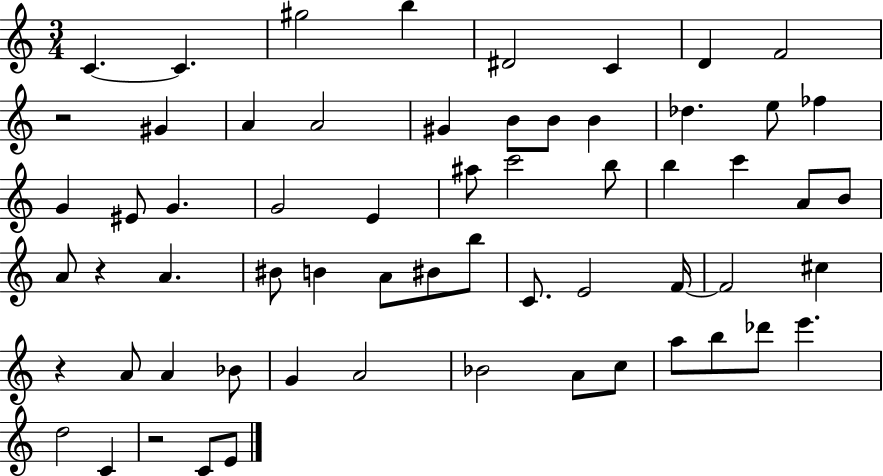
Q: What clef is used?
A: treble